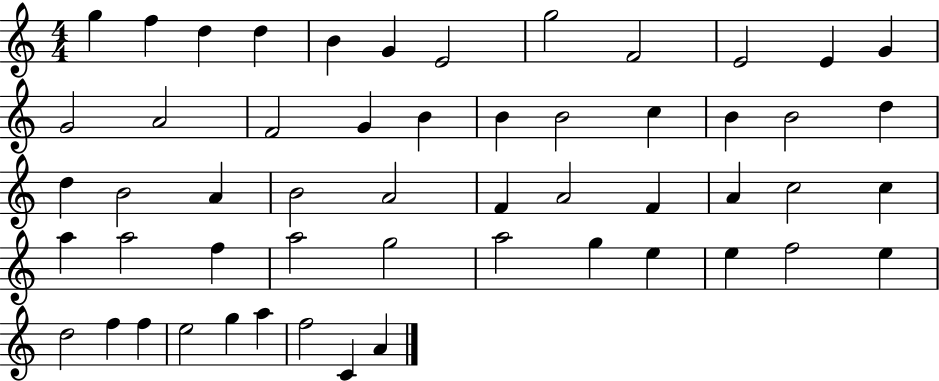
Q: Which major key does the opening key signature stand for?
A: C major